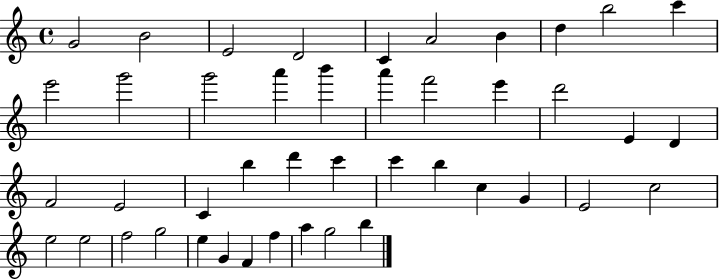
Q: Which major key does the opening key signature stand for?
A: C major